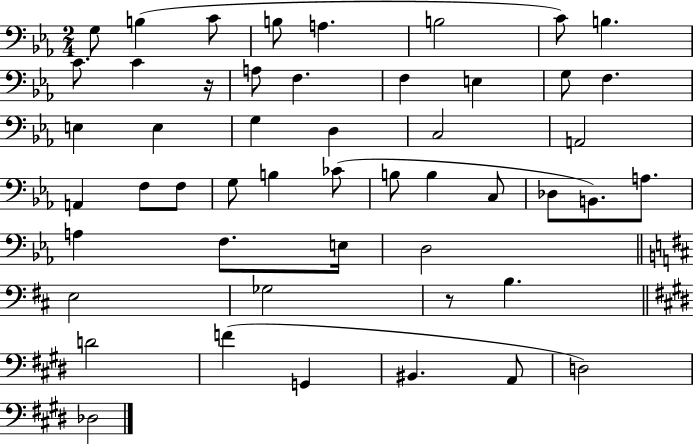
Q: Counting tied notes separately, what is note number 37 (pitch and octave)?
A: E3